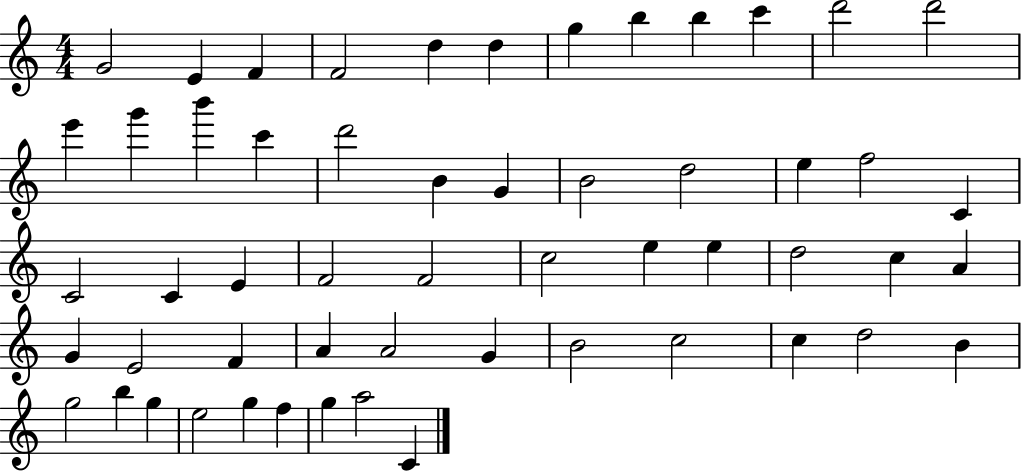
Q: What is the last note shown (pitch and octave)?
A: C4